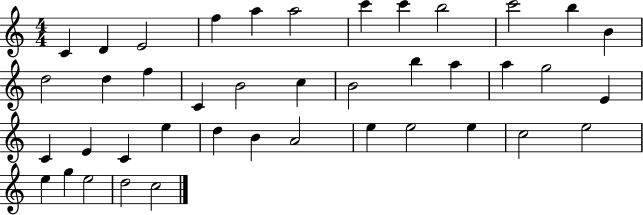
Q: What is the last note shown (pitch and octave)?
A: C5